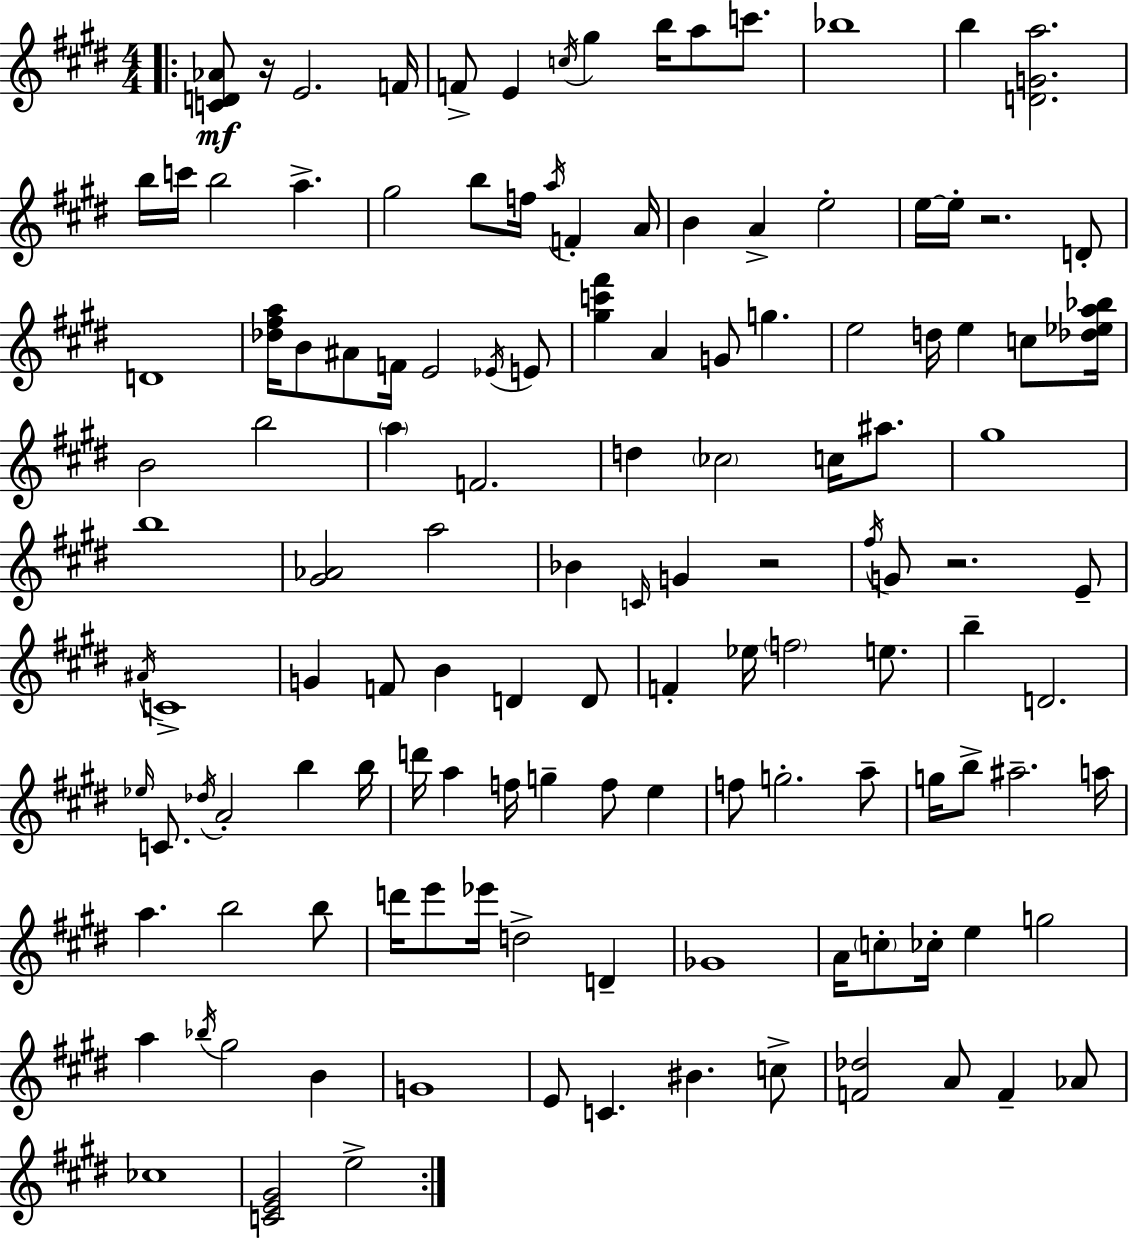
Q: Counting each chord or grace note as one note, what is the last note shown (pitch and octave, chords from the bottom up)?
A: E5